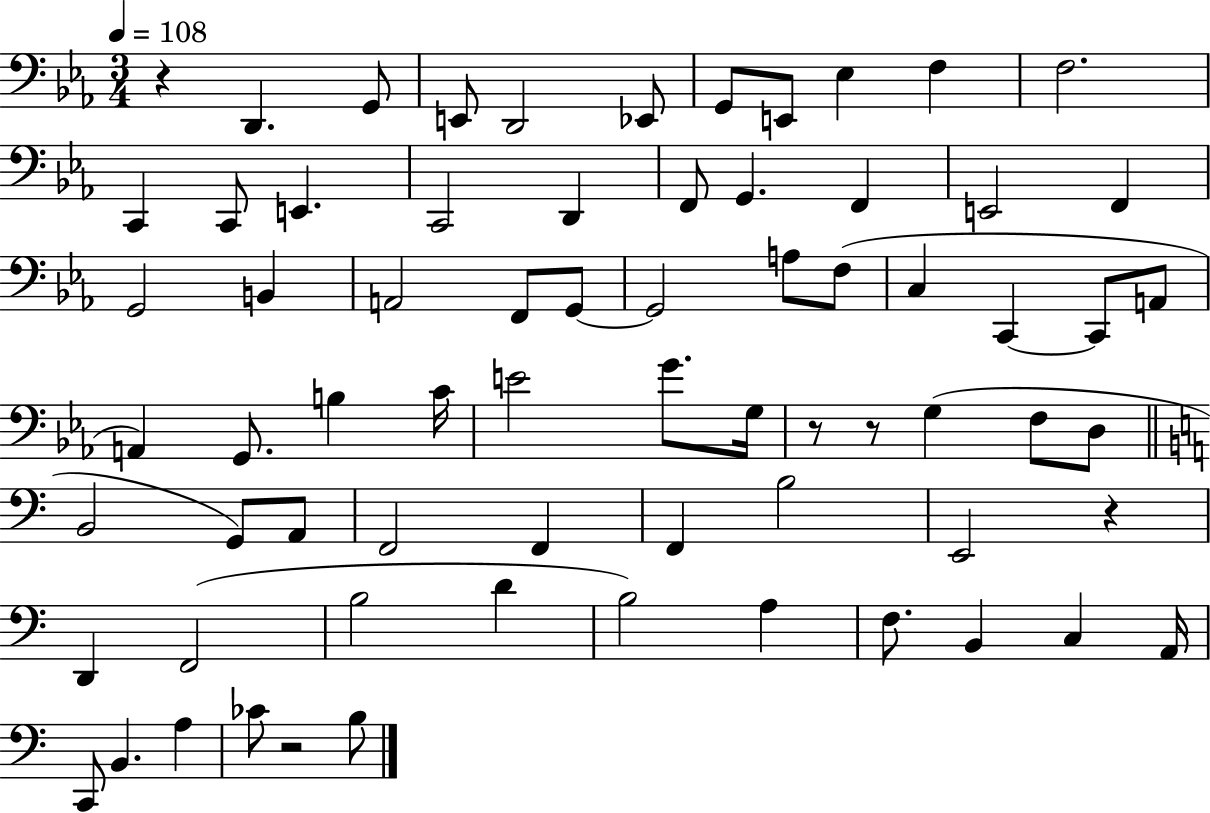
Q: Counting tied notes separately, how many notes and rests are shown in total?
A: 70